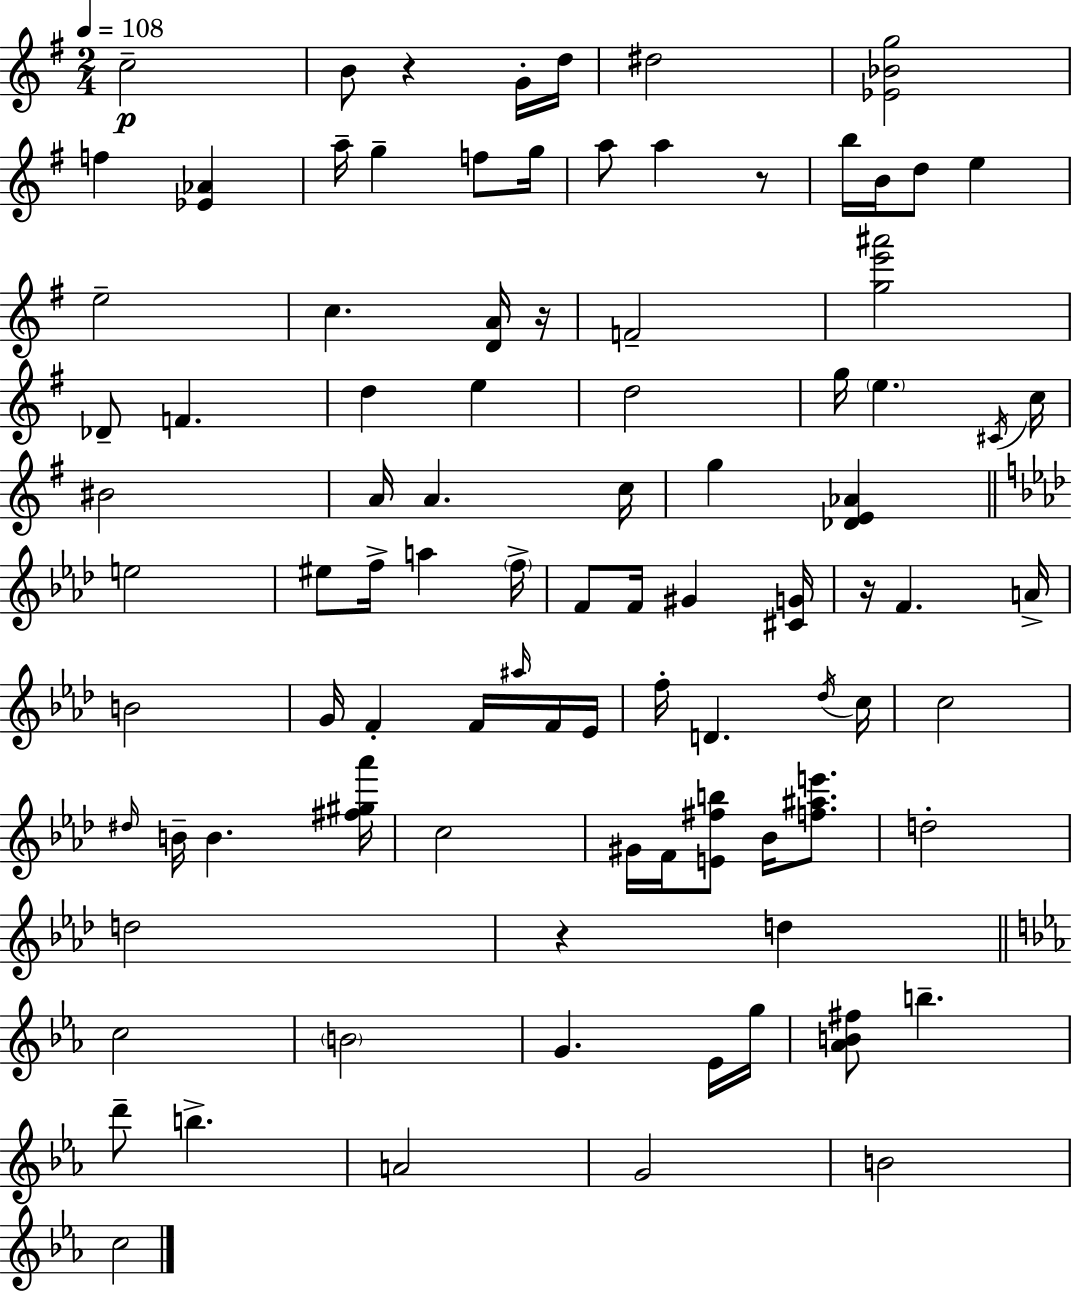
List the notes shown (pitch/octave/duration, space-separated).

C5/h B4/e R/q G4/s D5/s D#5/h [Eb4,Bb4,G5]/h F5/q [Eb4,Ab4]/q A5/s G5/q F5/e G5/s A5/e A5/q R/e B5/s B4/s D5/e E5/q E5/h C5/q. [D4,A4]/s R/s F4/h [G5,E6,A#6]/h Db4/e F4/q. D5/q E5/q D5/h G5/s E5/q. {C#4/s} C5/s B#4/h A4/s A4/q. C5/s G5/q [Db4,E4,Ab4]/q E5/h E#5/e F5/s A5/q F5/s F4/e F4/s G#4/q [C#4,G4]/s R/s F4/q. A4/s B4/h G4/s F4/q F4/s {A#5/s} F4/s Eb4/s F5/s D4/q. {Db5/s} C5/s C5/h {D#5/s} B4/s B4/q. [F#5,G#5,Ab6]/s C5/h G#4/s F4/s [E4,F#5,B5]/e Bb4/s [F5,A#5,E6]/e. D5/h D5/h R/q D5/q C5/h B4/h G4/q. Eb4/s G5/s [Ab4,B4,F#5]/e B5/q. D6/e B5/q. A4/h G4/h B4/h C5/h